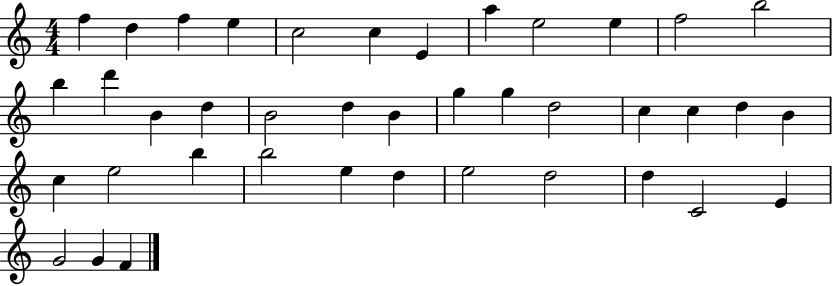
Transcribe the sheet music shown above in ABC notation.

X:1
T:
M:4/4
L:1/8
K:C
f2 d2 f2 e2 | c4 c2 E2 | a2 e4 e2 | f4 b4 |
b2 d'2 B2 d2 | B4 d2 B2 | g2 g2 d4 | c2 c2 d2 B2 |
c2 e4 b2 | b4 e2 d2 | e4 d4 | d2 C4 E2 |
G4 G2 F2 |]